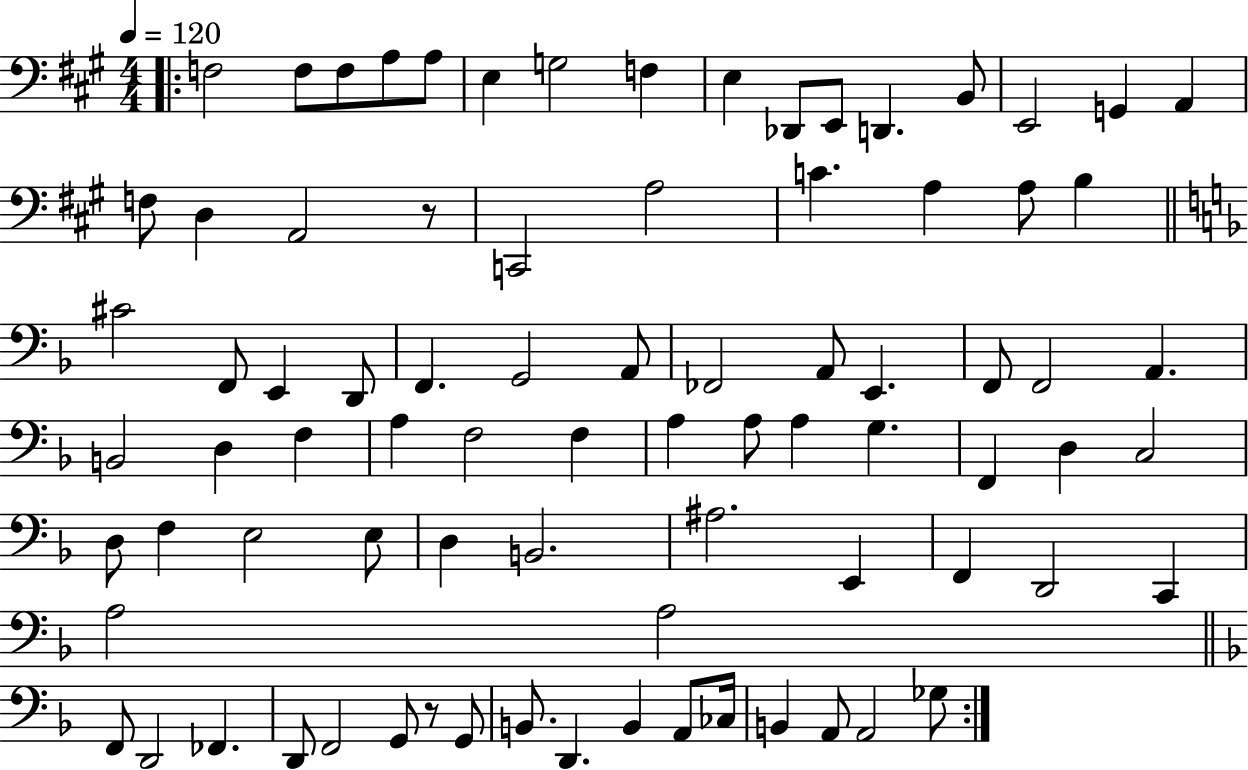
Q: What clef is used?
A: bass